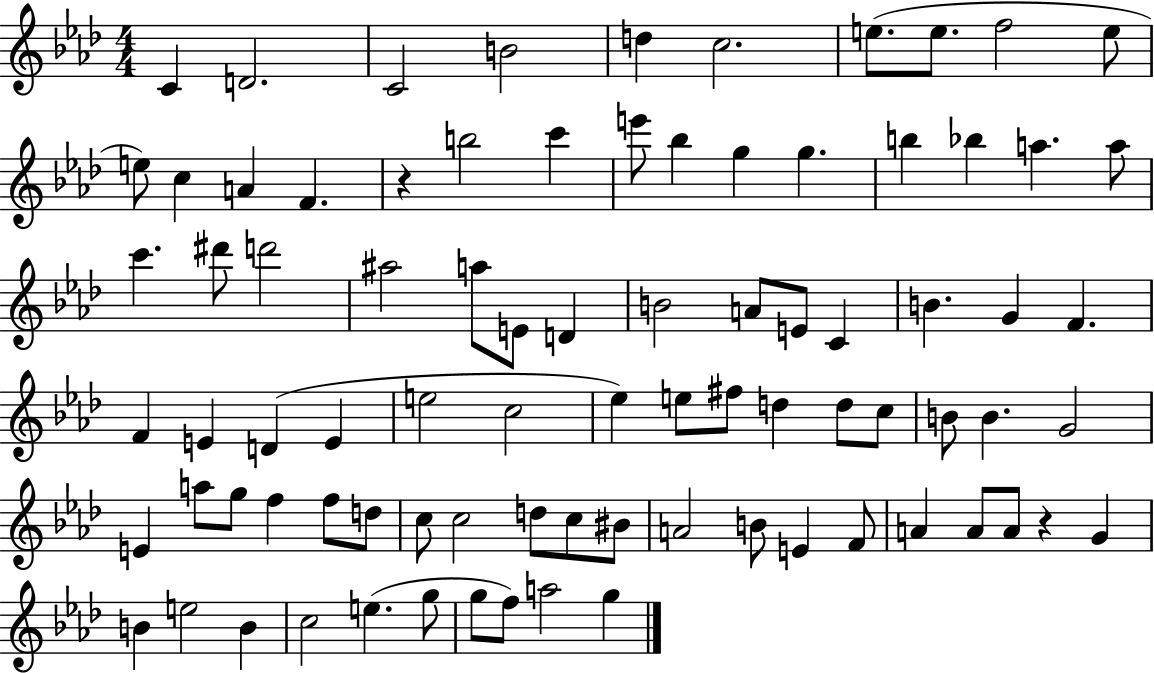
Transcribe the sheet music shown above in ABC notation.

X:1
T:
M:4/4
L:1/8
K:Ab
C2 =D6 | C4 =B4 | =d2 c6 | (=e3/2 =e3/2 f4 =e |
=e) c2 =A2 F3 | z2 =b4 c'2 | =e' b2 g2 g3 | =b2 _b2 =a3 =a |
c'3 ^d' =d'4 | ^a4 =a =E =D2 | =B4 =A =E C2 | =B3 G2 F3 |
F2 =E2 (=D2 =E2 | =e4 c4 | e2) =e ^f =d2 =d c | =B =B3 G4 |
=E2 =a g f2 f =d | c c4 =d c ^B | =A4 =B =E2 F | =A2 =A =A z2 G2 |
=B2 =e4 =B2 | c4 (=e3 g | g f) =a4 g2 |]